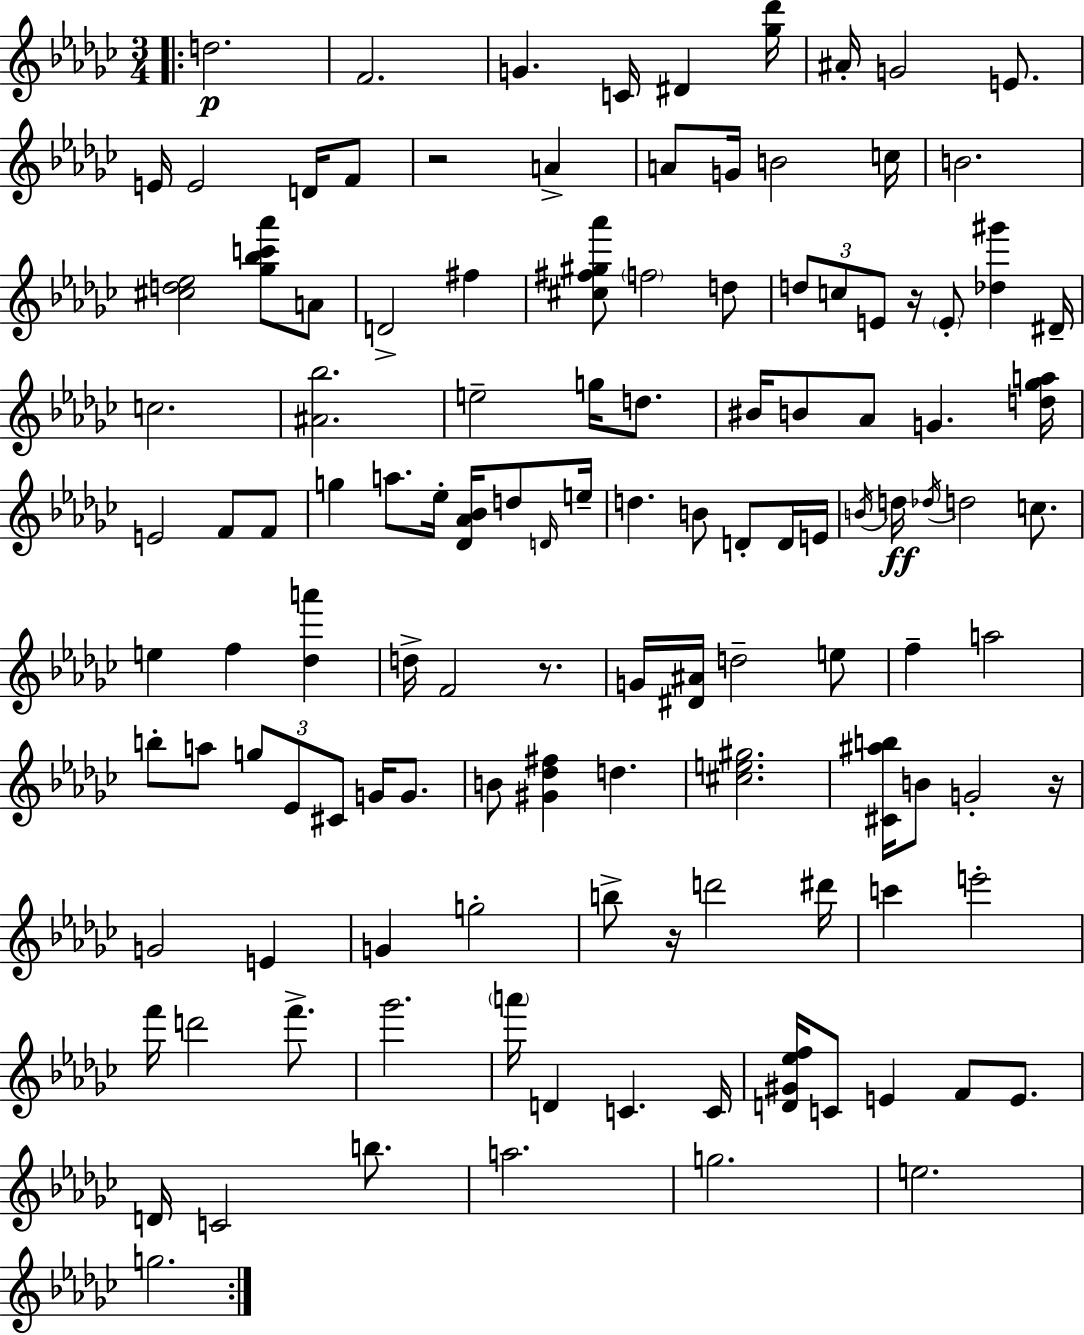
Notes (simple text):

D5/h. F4/h. G4/q. C4/s D#4/q [Gb5,Db6]/s A#4/s G4/h E4/e. E4/s E4/h D4/s F4/e R/h A4/q A4/e G4/s B4/h C5/s B4/h. [C#5,D5,Eb5]/h [Gb5,Bb5,C6,Ab6]/e A4/e D4/h F#5/q [C#5,F#5,G#5,Ab6]/e F5/h D5/e 3(D5/e C5/e E4/e) R/s E4/e [Db5,G#6]/q D#4/s C5/h. [A#4,Bb5]/h. E5/h G5/s D5/e. B#4/s B4/e Ab4/e G4/q. [D5,Gb5,A5]/s E4/h F4/e F4/e G5/q A5/e. Eb5/s [Db4,Ab4,Bb4]/s D5/e {D4/s} E5/s D5/q. B4/e D4/e D4/s E4/s {B4/s} D5/s {Db5/s} D5/h C5/e. E5/q F5/q [Db5,A6]/q D5/s F4/h R/e. G4/s [D#4,A#4]/s D5/h E5/e F5/q A5/h B5/e A5/e 3(G5/e Eb4/e C#4/e) G4/s G4/e. B4/e [G#4,Db5,F#5]/q D5/q. [C#5,E5,G#5]/h. [C#4,A#5,B5]/s B4/e G4/h R/s G4/h E4/q G4/q G5/h B5/e R/s D6/h D#6/s C6/q E6/h F6/s D6/h F6/e. Gb6/h. A6/s D4/q C4/q. C4/s [D4,G#4,Eb5,F5]/s C4/e E4/q F4/e E4/e. D4/s C4/h B5/e. A5/h. G5/h. E5/h. G5/h.